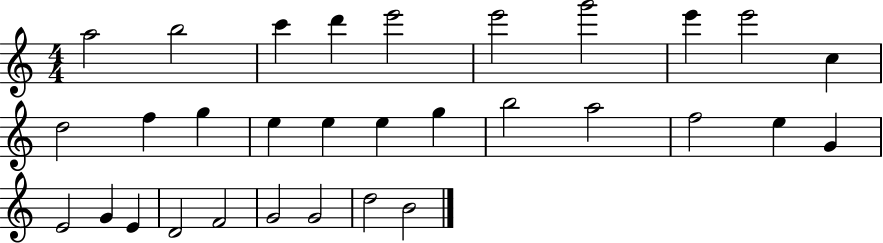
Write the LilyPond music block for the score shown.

{
  \clef treble
  \numericTimeSignature
  \time 4/4
  \key c \major
  a''2 b''2 | c'''4 d'''4 e'''2 | e'''2 g'''2 | e'''4 e'''2 c''4 | \break d''2 f''4 g''4 | e''4 e''4 e''4 g''4 | b''2 a''2 | f''2 e''4 g'4 | \break e'2 g'4 e'4 | d'2 f'2 | g'2 g'2 | d''2 b'2 | \break \bar "|."
}